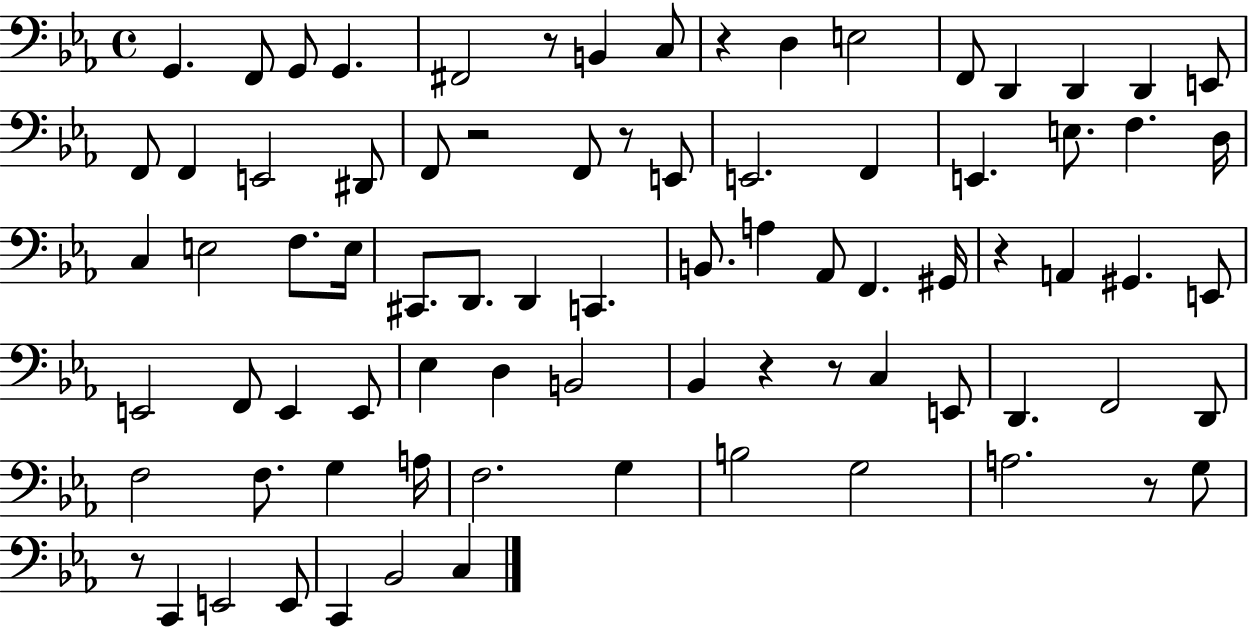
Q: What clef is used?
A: bass